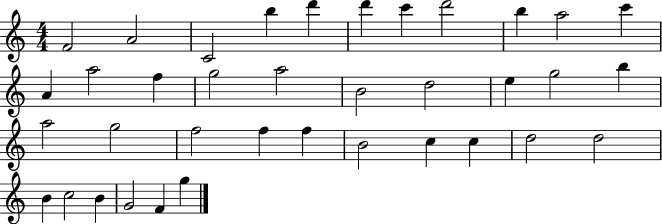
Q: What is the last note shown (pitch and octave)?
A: G5